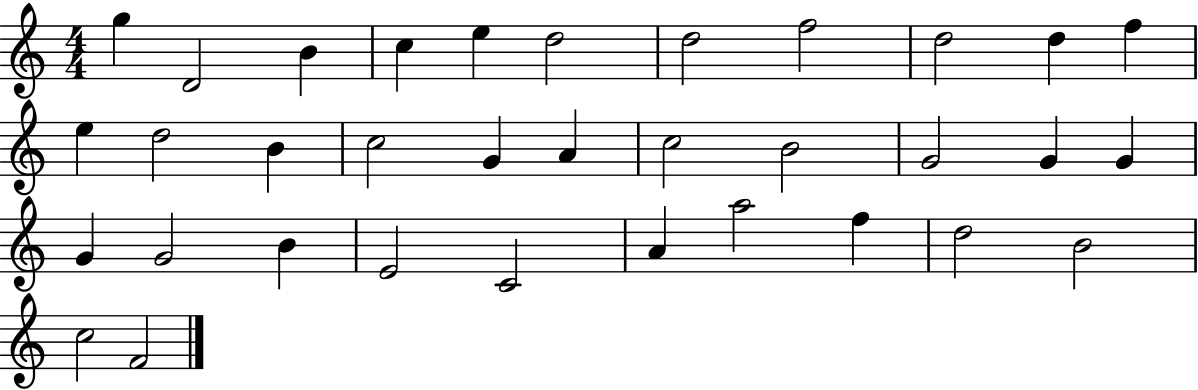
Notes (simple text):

G5/q D4/h B4/q C5/q E5/q D5/h D5/h F5/h D5/h D5/q F5/q E5/q D5/h B4/q C5/h G4/q A4/q C5/h B4/h G4/h G4/q G4/q G4/q G4/h B4/q E4/h C4/h A4/q A5/h F5/q D5/h B4/h C5/h F4/h